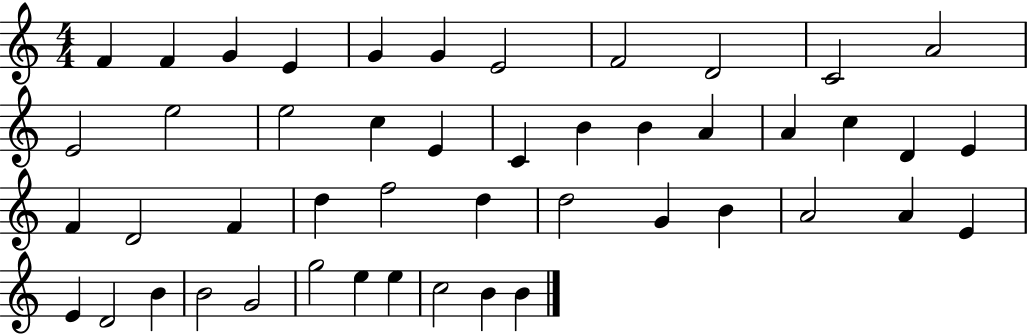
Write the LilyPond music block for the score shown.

{
  \clef treble
  \numericTimeSignature
  \time 4/4
  \key c \major
  f'4 f'4 g'4 e'4 | g'4 g'4 e'2 | f'2 d'2 | c'2 a'2 | \break e'2 e''2 | e''2 c''4 e'4 | c'4 b'4 b'4 a'4 | a'4 c''4 d'4 e'4 | \break f'4 d'2 f'4 | d''4 f''2 d''4 | d''2 g'4 b'4 | a'2 a'4 e'4 | \break e'4 d'2 b'4 | b'2 g'2 | g''2 e''4 e''4 | c''2 b'4 b'4 | \break \bar "|."
}